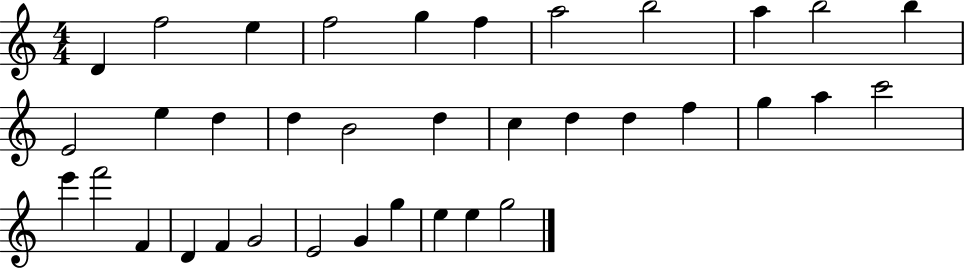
X:1
T:
M:4/4
L:1/8
K:C
D2 f4 e2 | f4 g2 f2 | a4 b4 | a2 b4 b2 |
E4 e2 d2 | d2 B4 d2 | c2 d2 d2 f2 | g2 a2 c'4 |
e'2 f'4 F2 | D2 F2 G4 | E4 G2 g2 | e2 e2 g4 |]